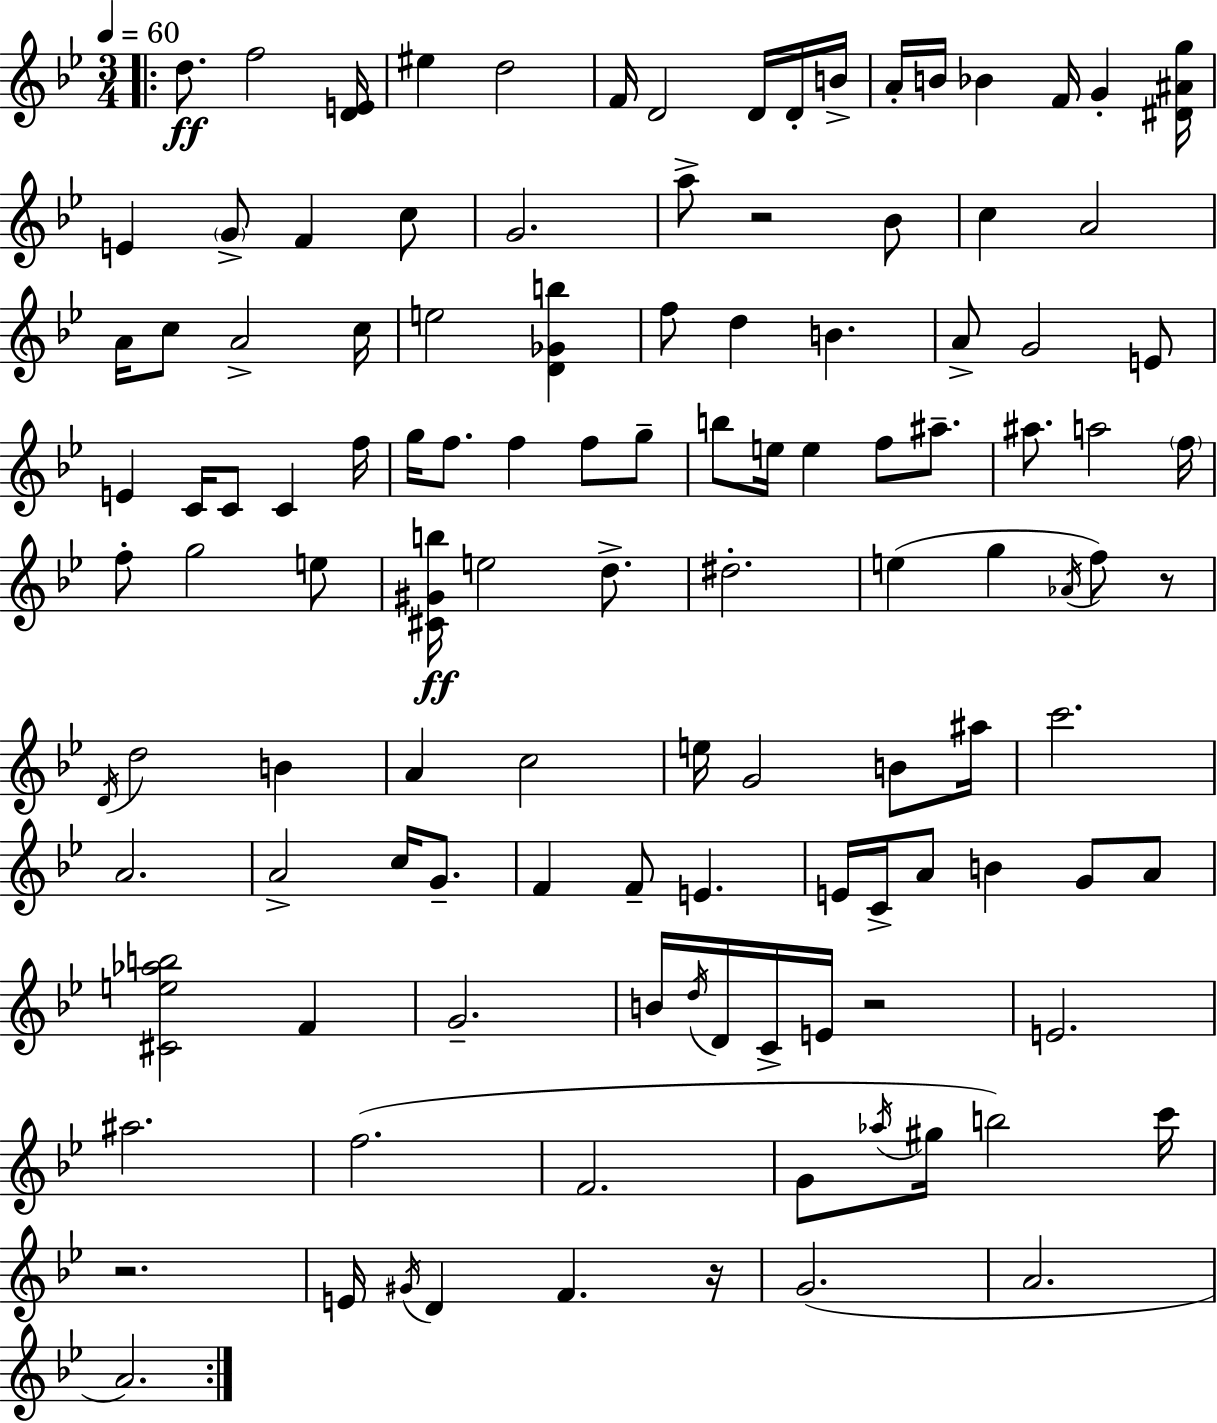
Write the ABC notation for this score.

X:1
T:
M:3/4
L:1/8
Q:1/4=60
K:Gm
|: !ff!d3/2 f4 [D=E]/2 | ^e2 d4 | F/2 D4 D/2 .D/2 !accent!=B/2 | .A/2 =B/2 _B2 F/2 .G2 [^D^Ag]/2 |
=E2 !accent!G F2 c | G6 | !accent!a z4 B | c2 A4 |
A/2 c !accent!A4 c/2 | =e4 [D_G=b]2 | f d2 =B3 | !accent!A G4 =E |
=E2 C/2 C C2 f/2 | g/2 f3/2 f2 f !tenuto!g | =b =e/2 =e2 f !tenuto!^a3/2 | ^a3/2 =a4 f/2 |
.f g4 =e | !ff![^C^G=b]/2 =e4 !accent!d3/2 | .^d6 | (=e2 g2 {/_A/2} f) z |
{/D/2} d4 =B2 | A2 c4 | =e/2 G4 =B ^a/2 | c'6 |
A6 | !accent!A4 c/2 !tenuto!G3/2 | F2 !tenuto!F =E3 | =E/2 !accent!C/2 A =B2 G A |
[^C=e_a=b]4 F2 | !tenuto!G6 | =B/2 {/d/2} D/2 !accent!C/2 =E/2 z4 | =E6 |
^a6 | (f6 | F6 | G {/_a/2} ^g/2 =b4) c'/2 |
z6 | =E/2 {/^G/2} D2 F3 z/2 | (G6 | A6 |
A6) :|